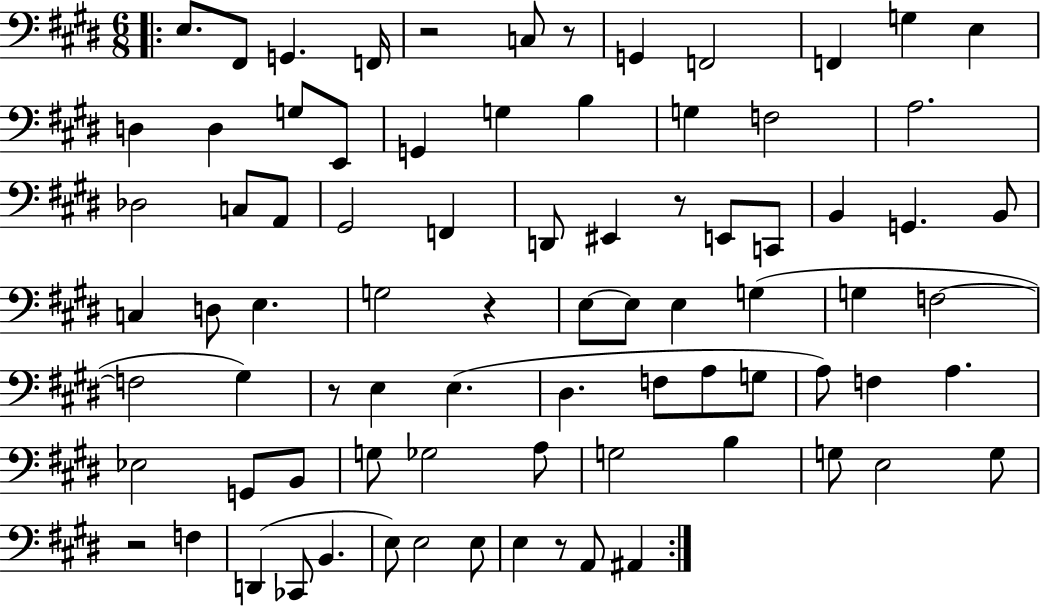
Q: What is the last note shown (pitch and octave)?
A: A#2